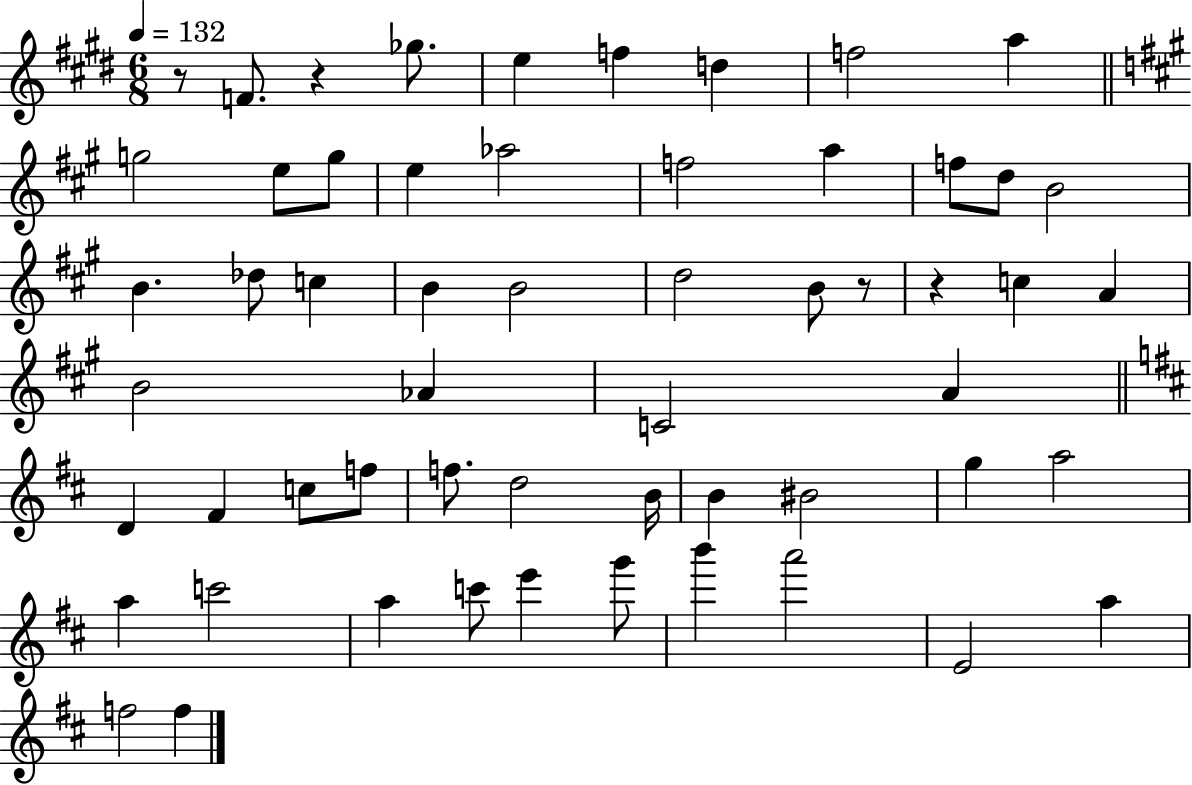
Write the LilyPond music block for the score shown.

{
  \clef treble
  \numericTimeSignature
  \time 6/8
  \key e \major
  \tempo 4 = 132
  r8 f'8. r4 ges''8. | e''4 f''4 d''4 | f''2 a''4 | \bar "||" \break \key a \major g''2 e''8 g''8 | e''4 aes''2 | f''2 a''4 | f''8 d''8 b'2 | \break b'4. des''8 c''4 | b'4 b'2 | d''2 b'8 r8 | r4 c''4 a'4 | \break b'2 aes'4 | c'2 a'4 | \bar "||" \break \key b \minor d'4 fis'4 c''8 f''8 | f''8. d''2 b'16 | b'4 bis'2 | g''4 a''2 | \break a''4 c'''2 | a''4 c'''8 e'''4 g'''8 | b'''4 a'''2 | e'2 a''4 | \break f''2 f''4 | \bar "|."
}